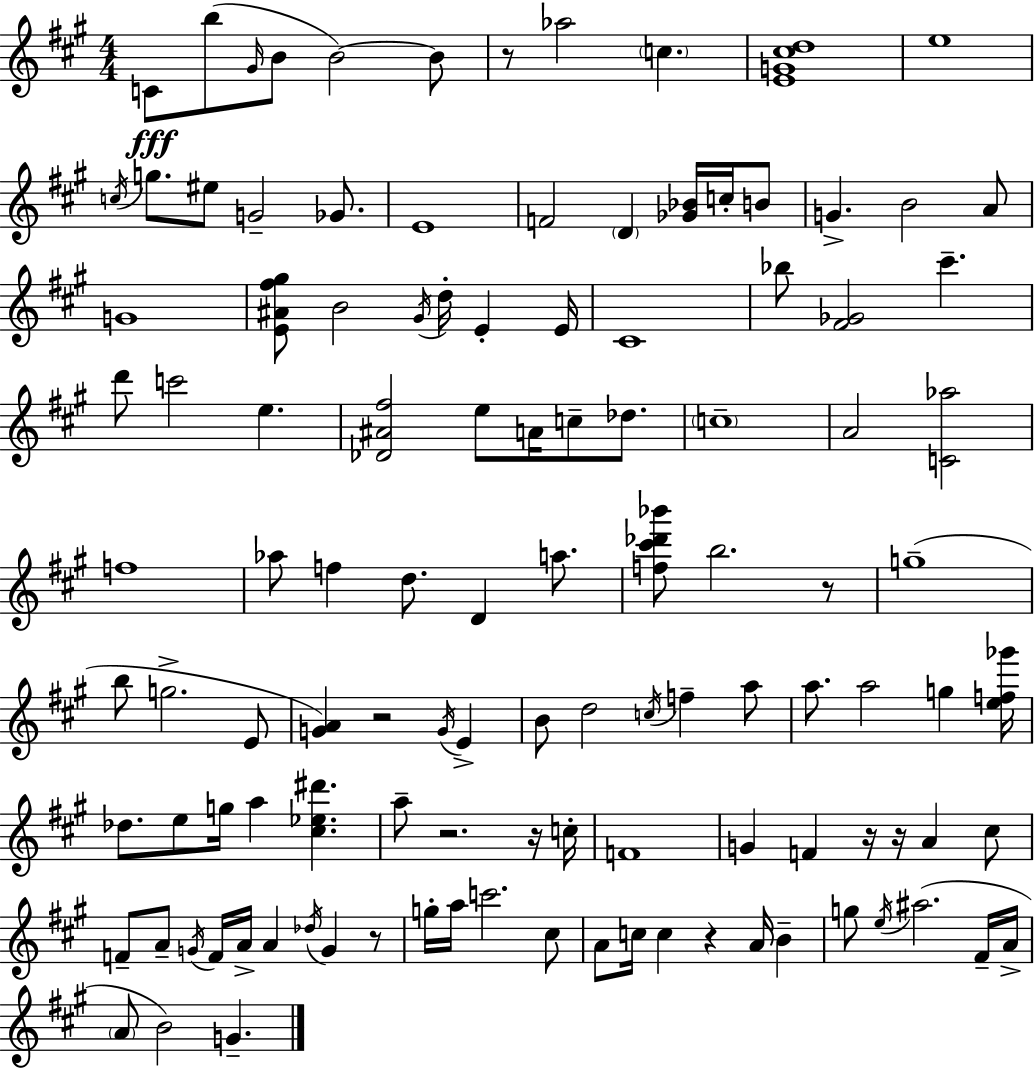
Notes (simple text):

C4/e B5/e {G#4/s} B4/e B4/h B4/e R/e Ab5/h C5/q. [E4,G4,C#5,D5]/w E5/w {C5/s} G5/e. E#5/e G4/h Gb4/e. E4/w F4/h D4/q [Gb4,Bb4]/s C5/s B4/e G4/q. B4/h A4/e G4/w [E4,A#4,F#5,G#5]/e B4/h {G#4/s} D5/s E4/q E4/s C#4/w Bb5/e [F#4,Gb4]/h C#6/q. D6/e C6/h E5/q. [Db4,A#4,F#5]/h E5/e A4/s C5/e Db5/e. C5/w A4/h [C4,Ab5]/h F5/w Ab5/e F5/q D5/e. D4/q A5/e. [F5,C#6,Db6,Bb6]/e B5/h. R/e G5/w B5/e G5/h. E4/e [G4,A4]/q R/h {G4/s} E4/q B4/e D5/h {C5/s} F5/q A5/e A5/e. A5/h G5/q [E5,F5,Gb6]/s Db5/e. E5/e G5/s A5/q [C#5,Eb5,D#6]/q. A5/e R/h. R/s C5/s F4/w G4/q F4/q R/s R/s A4/q C#5/e F4/e A4/e {G4/s} F4/s A4/s A4/q {Db5/s} G4/q R/e G5/s A5/s C6/h. C#5/e A4/e C5/s C5/q R/q A4/s B4/q G5/e {E5/s} A#5/h. F#4/s A4/s A4/e B4/h G4/q.